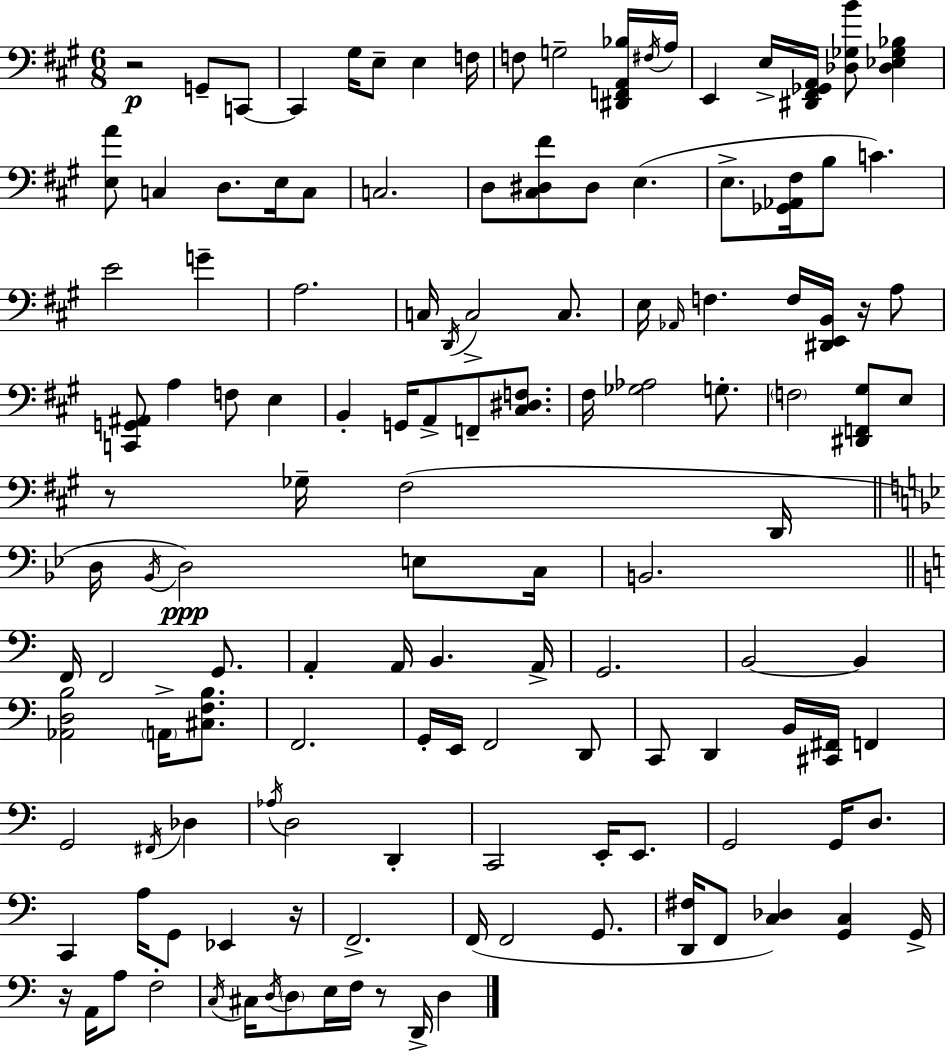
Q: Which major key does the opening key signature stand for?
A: A major